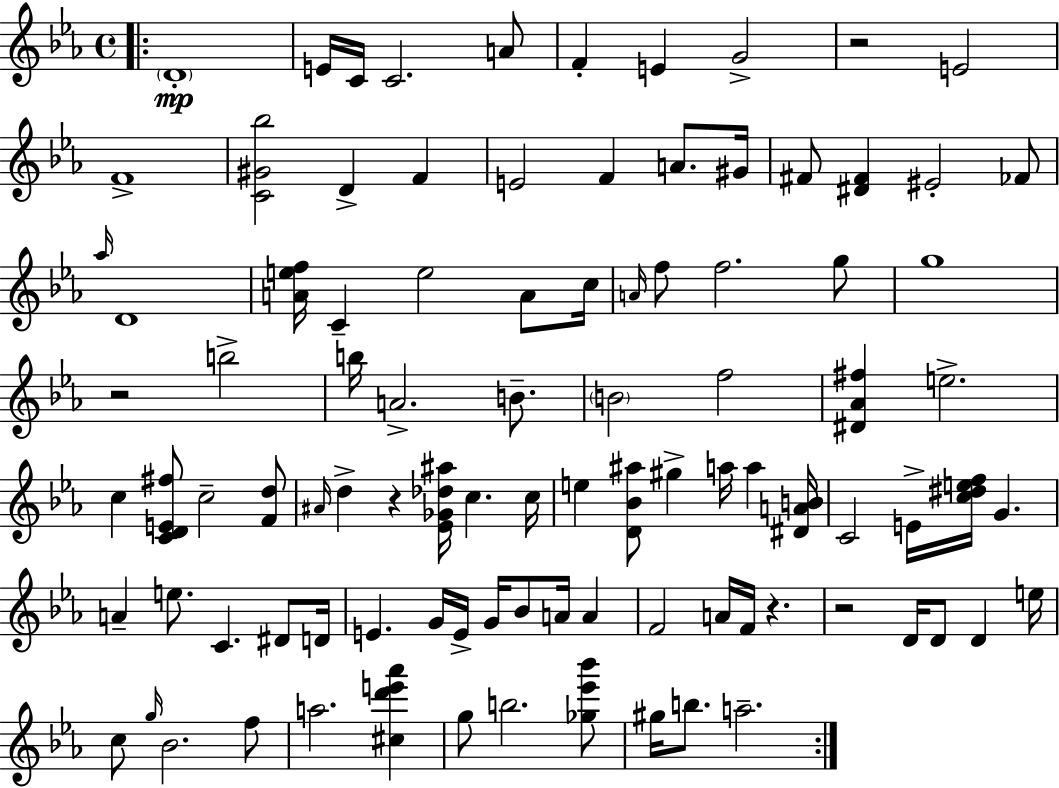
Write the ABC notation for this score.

X:1
T:
M:C
L:1/8
K:Eb
|: !mp!.D8 | =E/2 C/2 C6 =A | .F2 =E2 !accent!G4 | z4 =E4 |
!accent!F8 | [C^Gb]4 !accent!D2 F2 | =E4 F2 =A3/2 ^G/2 | ^F [^D^F]2 .^E4 _F |
{a/2} D8 | [=A=ef]/2 !tenuto!C2 =e4 =A c/2 | {=A/2} f f6 g | g8 |
z4 !accent!=b4 | =b/2 !accent!=A6 !tenuto!=B3/2 | =B4 f4 | [^DA^f]2 !accent!=e6 |
c2 [CD=E^f] !tenuto!c4 [=Fd] | {^A/2} !accent!d2 z2 [E_G_d^a]/2 c3 c/2 | =e2 [DB^a] !accent!^g2 =a/2 =a2 [^D=A=B]/2 | C4 !accent!=E/2 [c^d=ef]/2 G3 |
!tenuto!=A2 =e3/2 C3 ^D =D/2 | =E3 G/2 !accent!=E/2 G/2 B =A/2 =A2 | F4 =A/2 F/2 z3 | z4 D/2 D D2 =e/2 |
c {g/2} B6 f | =a6 [^cd'=e'_a']2 | g =b6 [_ge'_b'] | ^g/2 =b3/2 !tenuto!=a6 :|